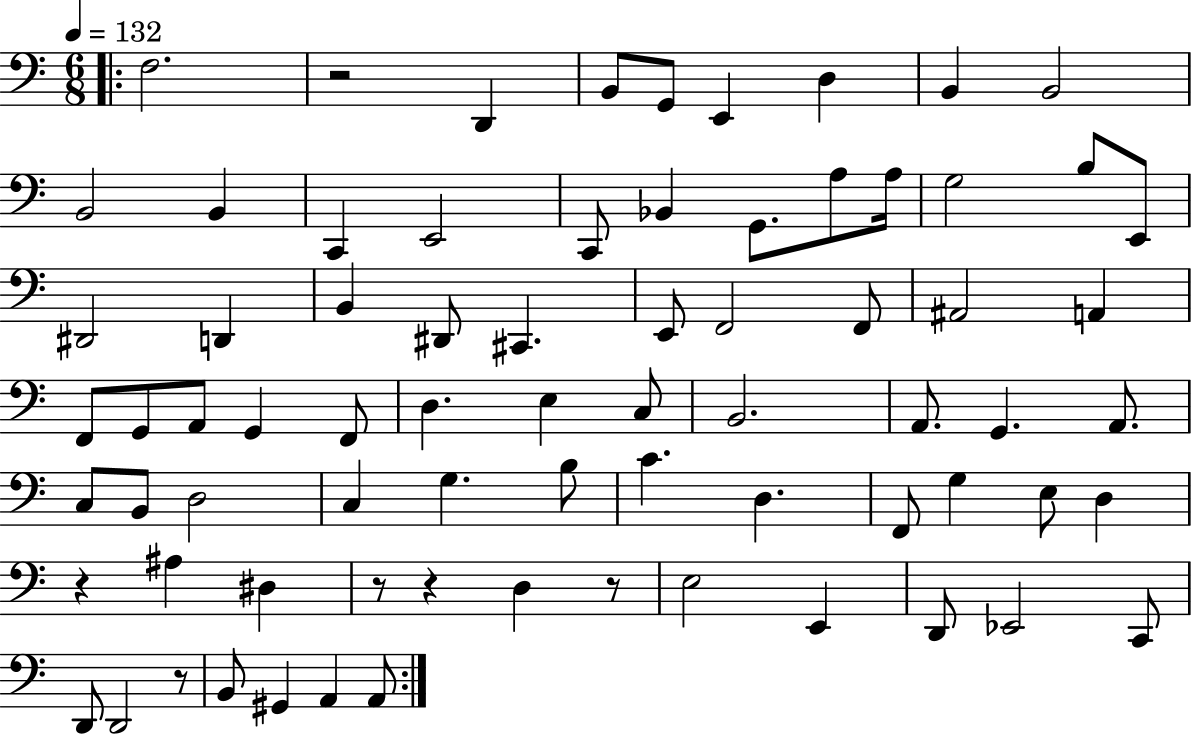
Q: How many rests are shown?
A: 6